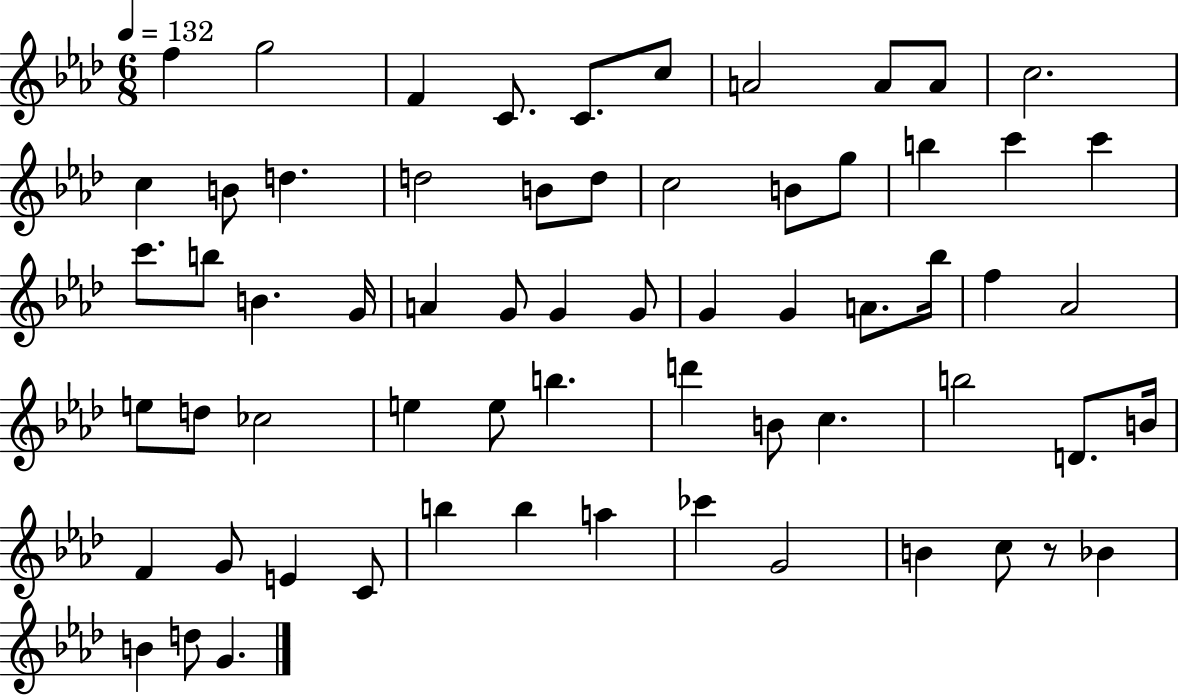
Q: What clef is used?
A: treble